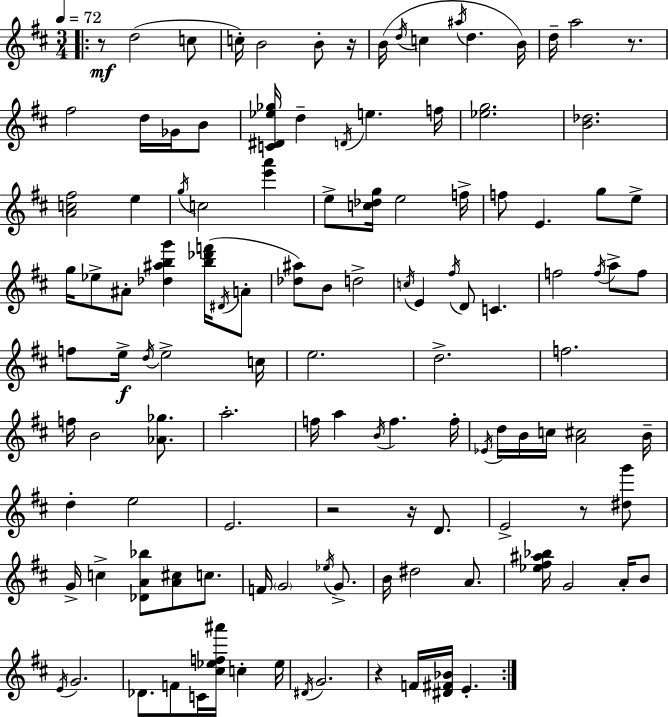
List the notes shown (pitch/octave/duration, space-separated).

R/e D5/h C5/e C5/s B4/h B4/e R/s B4/s {D5/s} C5/q {A#5/s} D5/q. B4/s D5/s A5/h R/e. F#5/h D5/s Gb4/s B4/e [C4,D#4,Eb5,Gb5]/s D5/q {D4/s} E5/q. F5/s [Eb5,G5]/h. [B4,Db5]/h. [A4,C5,F#5]/h E5/q {G5/s} C5/h [E6,A6]/q E5/e [C5,Db5,G5]/s E5/h F5/s F5/e E4/q. G5/e E5/e G5/s Eb5/e A#4/e [Db5,A#5,B5,G6]/q [B5,Db6,F6]/s {D#4/s} A4/e [Db5,A#5]/e B4/e D5/h {C5/s} E4/q {F#5/s} D4/e C4/q. F5/h {F5/s} A5/e F5/e F5/e E5/s {D5/s} E5/h C5/s E5/h. D5/h. F5/h. F5/s B4/h [Ab4,Gb5]/e. A5/h. F5/s A5/q {B4/s} F5/q. F5/s {Eb4/s} D5/s B4/s C5/s [A4,C#5]/h B4/s D5/q E5/h E4/h. R/h R/s D4/e. E4/h R/e [D#5,G6]/e G4/s C5/q [Db4,A4,Bb5]/e [A4,C#5]/e C5/e. F4/s G4/h {Eb5/s} G4/e. B4/s D#5/h A4/e. [Eb5,F#5,A#5,Bb5]/s G4/h A4/s B4/e {E4/s} G4/h. Db4/e. F4/e C4/s [C#5,Eb5,F5,A#6]/s C5/q Eb5/s {D#4/s} G4/h. R/q F4/s [D#4,F#4,Bb4]/s E4/q.